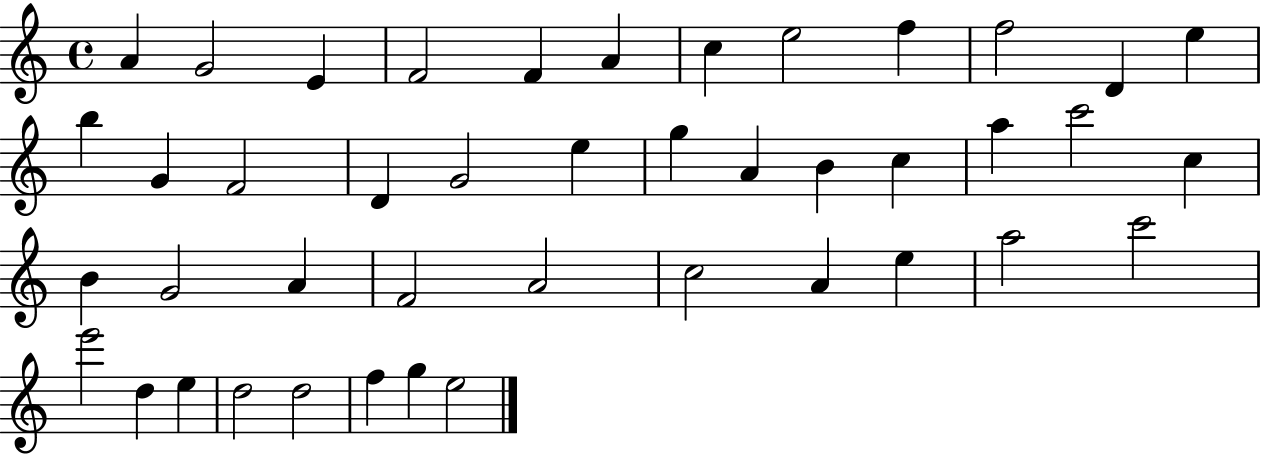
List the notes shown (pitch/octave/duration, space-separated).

A4/q G4/h E4/q F4/h F4/q A4/q C5/q E5/h F5/q F5/h D4/q E5/q B5/q G4/q F4/h D4/q G4/h E5/q G5/q A4/q B4/q C5/q A5/q C6/h C5/q B4/q G4/h A4/q F4/h A4/h C5/h A4/q E5/q A5/h C6/h E6/h D5/q E5/q D5/h D5/h F5/q G5/q E5/h